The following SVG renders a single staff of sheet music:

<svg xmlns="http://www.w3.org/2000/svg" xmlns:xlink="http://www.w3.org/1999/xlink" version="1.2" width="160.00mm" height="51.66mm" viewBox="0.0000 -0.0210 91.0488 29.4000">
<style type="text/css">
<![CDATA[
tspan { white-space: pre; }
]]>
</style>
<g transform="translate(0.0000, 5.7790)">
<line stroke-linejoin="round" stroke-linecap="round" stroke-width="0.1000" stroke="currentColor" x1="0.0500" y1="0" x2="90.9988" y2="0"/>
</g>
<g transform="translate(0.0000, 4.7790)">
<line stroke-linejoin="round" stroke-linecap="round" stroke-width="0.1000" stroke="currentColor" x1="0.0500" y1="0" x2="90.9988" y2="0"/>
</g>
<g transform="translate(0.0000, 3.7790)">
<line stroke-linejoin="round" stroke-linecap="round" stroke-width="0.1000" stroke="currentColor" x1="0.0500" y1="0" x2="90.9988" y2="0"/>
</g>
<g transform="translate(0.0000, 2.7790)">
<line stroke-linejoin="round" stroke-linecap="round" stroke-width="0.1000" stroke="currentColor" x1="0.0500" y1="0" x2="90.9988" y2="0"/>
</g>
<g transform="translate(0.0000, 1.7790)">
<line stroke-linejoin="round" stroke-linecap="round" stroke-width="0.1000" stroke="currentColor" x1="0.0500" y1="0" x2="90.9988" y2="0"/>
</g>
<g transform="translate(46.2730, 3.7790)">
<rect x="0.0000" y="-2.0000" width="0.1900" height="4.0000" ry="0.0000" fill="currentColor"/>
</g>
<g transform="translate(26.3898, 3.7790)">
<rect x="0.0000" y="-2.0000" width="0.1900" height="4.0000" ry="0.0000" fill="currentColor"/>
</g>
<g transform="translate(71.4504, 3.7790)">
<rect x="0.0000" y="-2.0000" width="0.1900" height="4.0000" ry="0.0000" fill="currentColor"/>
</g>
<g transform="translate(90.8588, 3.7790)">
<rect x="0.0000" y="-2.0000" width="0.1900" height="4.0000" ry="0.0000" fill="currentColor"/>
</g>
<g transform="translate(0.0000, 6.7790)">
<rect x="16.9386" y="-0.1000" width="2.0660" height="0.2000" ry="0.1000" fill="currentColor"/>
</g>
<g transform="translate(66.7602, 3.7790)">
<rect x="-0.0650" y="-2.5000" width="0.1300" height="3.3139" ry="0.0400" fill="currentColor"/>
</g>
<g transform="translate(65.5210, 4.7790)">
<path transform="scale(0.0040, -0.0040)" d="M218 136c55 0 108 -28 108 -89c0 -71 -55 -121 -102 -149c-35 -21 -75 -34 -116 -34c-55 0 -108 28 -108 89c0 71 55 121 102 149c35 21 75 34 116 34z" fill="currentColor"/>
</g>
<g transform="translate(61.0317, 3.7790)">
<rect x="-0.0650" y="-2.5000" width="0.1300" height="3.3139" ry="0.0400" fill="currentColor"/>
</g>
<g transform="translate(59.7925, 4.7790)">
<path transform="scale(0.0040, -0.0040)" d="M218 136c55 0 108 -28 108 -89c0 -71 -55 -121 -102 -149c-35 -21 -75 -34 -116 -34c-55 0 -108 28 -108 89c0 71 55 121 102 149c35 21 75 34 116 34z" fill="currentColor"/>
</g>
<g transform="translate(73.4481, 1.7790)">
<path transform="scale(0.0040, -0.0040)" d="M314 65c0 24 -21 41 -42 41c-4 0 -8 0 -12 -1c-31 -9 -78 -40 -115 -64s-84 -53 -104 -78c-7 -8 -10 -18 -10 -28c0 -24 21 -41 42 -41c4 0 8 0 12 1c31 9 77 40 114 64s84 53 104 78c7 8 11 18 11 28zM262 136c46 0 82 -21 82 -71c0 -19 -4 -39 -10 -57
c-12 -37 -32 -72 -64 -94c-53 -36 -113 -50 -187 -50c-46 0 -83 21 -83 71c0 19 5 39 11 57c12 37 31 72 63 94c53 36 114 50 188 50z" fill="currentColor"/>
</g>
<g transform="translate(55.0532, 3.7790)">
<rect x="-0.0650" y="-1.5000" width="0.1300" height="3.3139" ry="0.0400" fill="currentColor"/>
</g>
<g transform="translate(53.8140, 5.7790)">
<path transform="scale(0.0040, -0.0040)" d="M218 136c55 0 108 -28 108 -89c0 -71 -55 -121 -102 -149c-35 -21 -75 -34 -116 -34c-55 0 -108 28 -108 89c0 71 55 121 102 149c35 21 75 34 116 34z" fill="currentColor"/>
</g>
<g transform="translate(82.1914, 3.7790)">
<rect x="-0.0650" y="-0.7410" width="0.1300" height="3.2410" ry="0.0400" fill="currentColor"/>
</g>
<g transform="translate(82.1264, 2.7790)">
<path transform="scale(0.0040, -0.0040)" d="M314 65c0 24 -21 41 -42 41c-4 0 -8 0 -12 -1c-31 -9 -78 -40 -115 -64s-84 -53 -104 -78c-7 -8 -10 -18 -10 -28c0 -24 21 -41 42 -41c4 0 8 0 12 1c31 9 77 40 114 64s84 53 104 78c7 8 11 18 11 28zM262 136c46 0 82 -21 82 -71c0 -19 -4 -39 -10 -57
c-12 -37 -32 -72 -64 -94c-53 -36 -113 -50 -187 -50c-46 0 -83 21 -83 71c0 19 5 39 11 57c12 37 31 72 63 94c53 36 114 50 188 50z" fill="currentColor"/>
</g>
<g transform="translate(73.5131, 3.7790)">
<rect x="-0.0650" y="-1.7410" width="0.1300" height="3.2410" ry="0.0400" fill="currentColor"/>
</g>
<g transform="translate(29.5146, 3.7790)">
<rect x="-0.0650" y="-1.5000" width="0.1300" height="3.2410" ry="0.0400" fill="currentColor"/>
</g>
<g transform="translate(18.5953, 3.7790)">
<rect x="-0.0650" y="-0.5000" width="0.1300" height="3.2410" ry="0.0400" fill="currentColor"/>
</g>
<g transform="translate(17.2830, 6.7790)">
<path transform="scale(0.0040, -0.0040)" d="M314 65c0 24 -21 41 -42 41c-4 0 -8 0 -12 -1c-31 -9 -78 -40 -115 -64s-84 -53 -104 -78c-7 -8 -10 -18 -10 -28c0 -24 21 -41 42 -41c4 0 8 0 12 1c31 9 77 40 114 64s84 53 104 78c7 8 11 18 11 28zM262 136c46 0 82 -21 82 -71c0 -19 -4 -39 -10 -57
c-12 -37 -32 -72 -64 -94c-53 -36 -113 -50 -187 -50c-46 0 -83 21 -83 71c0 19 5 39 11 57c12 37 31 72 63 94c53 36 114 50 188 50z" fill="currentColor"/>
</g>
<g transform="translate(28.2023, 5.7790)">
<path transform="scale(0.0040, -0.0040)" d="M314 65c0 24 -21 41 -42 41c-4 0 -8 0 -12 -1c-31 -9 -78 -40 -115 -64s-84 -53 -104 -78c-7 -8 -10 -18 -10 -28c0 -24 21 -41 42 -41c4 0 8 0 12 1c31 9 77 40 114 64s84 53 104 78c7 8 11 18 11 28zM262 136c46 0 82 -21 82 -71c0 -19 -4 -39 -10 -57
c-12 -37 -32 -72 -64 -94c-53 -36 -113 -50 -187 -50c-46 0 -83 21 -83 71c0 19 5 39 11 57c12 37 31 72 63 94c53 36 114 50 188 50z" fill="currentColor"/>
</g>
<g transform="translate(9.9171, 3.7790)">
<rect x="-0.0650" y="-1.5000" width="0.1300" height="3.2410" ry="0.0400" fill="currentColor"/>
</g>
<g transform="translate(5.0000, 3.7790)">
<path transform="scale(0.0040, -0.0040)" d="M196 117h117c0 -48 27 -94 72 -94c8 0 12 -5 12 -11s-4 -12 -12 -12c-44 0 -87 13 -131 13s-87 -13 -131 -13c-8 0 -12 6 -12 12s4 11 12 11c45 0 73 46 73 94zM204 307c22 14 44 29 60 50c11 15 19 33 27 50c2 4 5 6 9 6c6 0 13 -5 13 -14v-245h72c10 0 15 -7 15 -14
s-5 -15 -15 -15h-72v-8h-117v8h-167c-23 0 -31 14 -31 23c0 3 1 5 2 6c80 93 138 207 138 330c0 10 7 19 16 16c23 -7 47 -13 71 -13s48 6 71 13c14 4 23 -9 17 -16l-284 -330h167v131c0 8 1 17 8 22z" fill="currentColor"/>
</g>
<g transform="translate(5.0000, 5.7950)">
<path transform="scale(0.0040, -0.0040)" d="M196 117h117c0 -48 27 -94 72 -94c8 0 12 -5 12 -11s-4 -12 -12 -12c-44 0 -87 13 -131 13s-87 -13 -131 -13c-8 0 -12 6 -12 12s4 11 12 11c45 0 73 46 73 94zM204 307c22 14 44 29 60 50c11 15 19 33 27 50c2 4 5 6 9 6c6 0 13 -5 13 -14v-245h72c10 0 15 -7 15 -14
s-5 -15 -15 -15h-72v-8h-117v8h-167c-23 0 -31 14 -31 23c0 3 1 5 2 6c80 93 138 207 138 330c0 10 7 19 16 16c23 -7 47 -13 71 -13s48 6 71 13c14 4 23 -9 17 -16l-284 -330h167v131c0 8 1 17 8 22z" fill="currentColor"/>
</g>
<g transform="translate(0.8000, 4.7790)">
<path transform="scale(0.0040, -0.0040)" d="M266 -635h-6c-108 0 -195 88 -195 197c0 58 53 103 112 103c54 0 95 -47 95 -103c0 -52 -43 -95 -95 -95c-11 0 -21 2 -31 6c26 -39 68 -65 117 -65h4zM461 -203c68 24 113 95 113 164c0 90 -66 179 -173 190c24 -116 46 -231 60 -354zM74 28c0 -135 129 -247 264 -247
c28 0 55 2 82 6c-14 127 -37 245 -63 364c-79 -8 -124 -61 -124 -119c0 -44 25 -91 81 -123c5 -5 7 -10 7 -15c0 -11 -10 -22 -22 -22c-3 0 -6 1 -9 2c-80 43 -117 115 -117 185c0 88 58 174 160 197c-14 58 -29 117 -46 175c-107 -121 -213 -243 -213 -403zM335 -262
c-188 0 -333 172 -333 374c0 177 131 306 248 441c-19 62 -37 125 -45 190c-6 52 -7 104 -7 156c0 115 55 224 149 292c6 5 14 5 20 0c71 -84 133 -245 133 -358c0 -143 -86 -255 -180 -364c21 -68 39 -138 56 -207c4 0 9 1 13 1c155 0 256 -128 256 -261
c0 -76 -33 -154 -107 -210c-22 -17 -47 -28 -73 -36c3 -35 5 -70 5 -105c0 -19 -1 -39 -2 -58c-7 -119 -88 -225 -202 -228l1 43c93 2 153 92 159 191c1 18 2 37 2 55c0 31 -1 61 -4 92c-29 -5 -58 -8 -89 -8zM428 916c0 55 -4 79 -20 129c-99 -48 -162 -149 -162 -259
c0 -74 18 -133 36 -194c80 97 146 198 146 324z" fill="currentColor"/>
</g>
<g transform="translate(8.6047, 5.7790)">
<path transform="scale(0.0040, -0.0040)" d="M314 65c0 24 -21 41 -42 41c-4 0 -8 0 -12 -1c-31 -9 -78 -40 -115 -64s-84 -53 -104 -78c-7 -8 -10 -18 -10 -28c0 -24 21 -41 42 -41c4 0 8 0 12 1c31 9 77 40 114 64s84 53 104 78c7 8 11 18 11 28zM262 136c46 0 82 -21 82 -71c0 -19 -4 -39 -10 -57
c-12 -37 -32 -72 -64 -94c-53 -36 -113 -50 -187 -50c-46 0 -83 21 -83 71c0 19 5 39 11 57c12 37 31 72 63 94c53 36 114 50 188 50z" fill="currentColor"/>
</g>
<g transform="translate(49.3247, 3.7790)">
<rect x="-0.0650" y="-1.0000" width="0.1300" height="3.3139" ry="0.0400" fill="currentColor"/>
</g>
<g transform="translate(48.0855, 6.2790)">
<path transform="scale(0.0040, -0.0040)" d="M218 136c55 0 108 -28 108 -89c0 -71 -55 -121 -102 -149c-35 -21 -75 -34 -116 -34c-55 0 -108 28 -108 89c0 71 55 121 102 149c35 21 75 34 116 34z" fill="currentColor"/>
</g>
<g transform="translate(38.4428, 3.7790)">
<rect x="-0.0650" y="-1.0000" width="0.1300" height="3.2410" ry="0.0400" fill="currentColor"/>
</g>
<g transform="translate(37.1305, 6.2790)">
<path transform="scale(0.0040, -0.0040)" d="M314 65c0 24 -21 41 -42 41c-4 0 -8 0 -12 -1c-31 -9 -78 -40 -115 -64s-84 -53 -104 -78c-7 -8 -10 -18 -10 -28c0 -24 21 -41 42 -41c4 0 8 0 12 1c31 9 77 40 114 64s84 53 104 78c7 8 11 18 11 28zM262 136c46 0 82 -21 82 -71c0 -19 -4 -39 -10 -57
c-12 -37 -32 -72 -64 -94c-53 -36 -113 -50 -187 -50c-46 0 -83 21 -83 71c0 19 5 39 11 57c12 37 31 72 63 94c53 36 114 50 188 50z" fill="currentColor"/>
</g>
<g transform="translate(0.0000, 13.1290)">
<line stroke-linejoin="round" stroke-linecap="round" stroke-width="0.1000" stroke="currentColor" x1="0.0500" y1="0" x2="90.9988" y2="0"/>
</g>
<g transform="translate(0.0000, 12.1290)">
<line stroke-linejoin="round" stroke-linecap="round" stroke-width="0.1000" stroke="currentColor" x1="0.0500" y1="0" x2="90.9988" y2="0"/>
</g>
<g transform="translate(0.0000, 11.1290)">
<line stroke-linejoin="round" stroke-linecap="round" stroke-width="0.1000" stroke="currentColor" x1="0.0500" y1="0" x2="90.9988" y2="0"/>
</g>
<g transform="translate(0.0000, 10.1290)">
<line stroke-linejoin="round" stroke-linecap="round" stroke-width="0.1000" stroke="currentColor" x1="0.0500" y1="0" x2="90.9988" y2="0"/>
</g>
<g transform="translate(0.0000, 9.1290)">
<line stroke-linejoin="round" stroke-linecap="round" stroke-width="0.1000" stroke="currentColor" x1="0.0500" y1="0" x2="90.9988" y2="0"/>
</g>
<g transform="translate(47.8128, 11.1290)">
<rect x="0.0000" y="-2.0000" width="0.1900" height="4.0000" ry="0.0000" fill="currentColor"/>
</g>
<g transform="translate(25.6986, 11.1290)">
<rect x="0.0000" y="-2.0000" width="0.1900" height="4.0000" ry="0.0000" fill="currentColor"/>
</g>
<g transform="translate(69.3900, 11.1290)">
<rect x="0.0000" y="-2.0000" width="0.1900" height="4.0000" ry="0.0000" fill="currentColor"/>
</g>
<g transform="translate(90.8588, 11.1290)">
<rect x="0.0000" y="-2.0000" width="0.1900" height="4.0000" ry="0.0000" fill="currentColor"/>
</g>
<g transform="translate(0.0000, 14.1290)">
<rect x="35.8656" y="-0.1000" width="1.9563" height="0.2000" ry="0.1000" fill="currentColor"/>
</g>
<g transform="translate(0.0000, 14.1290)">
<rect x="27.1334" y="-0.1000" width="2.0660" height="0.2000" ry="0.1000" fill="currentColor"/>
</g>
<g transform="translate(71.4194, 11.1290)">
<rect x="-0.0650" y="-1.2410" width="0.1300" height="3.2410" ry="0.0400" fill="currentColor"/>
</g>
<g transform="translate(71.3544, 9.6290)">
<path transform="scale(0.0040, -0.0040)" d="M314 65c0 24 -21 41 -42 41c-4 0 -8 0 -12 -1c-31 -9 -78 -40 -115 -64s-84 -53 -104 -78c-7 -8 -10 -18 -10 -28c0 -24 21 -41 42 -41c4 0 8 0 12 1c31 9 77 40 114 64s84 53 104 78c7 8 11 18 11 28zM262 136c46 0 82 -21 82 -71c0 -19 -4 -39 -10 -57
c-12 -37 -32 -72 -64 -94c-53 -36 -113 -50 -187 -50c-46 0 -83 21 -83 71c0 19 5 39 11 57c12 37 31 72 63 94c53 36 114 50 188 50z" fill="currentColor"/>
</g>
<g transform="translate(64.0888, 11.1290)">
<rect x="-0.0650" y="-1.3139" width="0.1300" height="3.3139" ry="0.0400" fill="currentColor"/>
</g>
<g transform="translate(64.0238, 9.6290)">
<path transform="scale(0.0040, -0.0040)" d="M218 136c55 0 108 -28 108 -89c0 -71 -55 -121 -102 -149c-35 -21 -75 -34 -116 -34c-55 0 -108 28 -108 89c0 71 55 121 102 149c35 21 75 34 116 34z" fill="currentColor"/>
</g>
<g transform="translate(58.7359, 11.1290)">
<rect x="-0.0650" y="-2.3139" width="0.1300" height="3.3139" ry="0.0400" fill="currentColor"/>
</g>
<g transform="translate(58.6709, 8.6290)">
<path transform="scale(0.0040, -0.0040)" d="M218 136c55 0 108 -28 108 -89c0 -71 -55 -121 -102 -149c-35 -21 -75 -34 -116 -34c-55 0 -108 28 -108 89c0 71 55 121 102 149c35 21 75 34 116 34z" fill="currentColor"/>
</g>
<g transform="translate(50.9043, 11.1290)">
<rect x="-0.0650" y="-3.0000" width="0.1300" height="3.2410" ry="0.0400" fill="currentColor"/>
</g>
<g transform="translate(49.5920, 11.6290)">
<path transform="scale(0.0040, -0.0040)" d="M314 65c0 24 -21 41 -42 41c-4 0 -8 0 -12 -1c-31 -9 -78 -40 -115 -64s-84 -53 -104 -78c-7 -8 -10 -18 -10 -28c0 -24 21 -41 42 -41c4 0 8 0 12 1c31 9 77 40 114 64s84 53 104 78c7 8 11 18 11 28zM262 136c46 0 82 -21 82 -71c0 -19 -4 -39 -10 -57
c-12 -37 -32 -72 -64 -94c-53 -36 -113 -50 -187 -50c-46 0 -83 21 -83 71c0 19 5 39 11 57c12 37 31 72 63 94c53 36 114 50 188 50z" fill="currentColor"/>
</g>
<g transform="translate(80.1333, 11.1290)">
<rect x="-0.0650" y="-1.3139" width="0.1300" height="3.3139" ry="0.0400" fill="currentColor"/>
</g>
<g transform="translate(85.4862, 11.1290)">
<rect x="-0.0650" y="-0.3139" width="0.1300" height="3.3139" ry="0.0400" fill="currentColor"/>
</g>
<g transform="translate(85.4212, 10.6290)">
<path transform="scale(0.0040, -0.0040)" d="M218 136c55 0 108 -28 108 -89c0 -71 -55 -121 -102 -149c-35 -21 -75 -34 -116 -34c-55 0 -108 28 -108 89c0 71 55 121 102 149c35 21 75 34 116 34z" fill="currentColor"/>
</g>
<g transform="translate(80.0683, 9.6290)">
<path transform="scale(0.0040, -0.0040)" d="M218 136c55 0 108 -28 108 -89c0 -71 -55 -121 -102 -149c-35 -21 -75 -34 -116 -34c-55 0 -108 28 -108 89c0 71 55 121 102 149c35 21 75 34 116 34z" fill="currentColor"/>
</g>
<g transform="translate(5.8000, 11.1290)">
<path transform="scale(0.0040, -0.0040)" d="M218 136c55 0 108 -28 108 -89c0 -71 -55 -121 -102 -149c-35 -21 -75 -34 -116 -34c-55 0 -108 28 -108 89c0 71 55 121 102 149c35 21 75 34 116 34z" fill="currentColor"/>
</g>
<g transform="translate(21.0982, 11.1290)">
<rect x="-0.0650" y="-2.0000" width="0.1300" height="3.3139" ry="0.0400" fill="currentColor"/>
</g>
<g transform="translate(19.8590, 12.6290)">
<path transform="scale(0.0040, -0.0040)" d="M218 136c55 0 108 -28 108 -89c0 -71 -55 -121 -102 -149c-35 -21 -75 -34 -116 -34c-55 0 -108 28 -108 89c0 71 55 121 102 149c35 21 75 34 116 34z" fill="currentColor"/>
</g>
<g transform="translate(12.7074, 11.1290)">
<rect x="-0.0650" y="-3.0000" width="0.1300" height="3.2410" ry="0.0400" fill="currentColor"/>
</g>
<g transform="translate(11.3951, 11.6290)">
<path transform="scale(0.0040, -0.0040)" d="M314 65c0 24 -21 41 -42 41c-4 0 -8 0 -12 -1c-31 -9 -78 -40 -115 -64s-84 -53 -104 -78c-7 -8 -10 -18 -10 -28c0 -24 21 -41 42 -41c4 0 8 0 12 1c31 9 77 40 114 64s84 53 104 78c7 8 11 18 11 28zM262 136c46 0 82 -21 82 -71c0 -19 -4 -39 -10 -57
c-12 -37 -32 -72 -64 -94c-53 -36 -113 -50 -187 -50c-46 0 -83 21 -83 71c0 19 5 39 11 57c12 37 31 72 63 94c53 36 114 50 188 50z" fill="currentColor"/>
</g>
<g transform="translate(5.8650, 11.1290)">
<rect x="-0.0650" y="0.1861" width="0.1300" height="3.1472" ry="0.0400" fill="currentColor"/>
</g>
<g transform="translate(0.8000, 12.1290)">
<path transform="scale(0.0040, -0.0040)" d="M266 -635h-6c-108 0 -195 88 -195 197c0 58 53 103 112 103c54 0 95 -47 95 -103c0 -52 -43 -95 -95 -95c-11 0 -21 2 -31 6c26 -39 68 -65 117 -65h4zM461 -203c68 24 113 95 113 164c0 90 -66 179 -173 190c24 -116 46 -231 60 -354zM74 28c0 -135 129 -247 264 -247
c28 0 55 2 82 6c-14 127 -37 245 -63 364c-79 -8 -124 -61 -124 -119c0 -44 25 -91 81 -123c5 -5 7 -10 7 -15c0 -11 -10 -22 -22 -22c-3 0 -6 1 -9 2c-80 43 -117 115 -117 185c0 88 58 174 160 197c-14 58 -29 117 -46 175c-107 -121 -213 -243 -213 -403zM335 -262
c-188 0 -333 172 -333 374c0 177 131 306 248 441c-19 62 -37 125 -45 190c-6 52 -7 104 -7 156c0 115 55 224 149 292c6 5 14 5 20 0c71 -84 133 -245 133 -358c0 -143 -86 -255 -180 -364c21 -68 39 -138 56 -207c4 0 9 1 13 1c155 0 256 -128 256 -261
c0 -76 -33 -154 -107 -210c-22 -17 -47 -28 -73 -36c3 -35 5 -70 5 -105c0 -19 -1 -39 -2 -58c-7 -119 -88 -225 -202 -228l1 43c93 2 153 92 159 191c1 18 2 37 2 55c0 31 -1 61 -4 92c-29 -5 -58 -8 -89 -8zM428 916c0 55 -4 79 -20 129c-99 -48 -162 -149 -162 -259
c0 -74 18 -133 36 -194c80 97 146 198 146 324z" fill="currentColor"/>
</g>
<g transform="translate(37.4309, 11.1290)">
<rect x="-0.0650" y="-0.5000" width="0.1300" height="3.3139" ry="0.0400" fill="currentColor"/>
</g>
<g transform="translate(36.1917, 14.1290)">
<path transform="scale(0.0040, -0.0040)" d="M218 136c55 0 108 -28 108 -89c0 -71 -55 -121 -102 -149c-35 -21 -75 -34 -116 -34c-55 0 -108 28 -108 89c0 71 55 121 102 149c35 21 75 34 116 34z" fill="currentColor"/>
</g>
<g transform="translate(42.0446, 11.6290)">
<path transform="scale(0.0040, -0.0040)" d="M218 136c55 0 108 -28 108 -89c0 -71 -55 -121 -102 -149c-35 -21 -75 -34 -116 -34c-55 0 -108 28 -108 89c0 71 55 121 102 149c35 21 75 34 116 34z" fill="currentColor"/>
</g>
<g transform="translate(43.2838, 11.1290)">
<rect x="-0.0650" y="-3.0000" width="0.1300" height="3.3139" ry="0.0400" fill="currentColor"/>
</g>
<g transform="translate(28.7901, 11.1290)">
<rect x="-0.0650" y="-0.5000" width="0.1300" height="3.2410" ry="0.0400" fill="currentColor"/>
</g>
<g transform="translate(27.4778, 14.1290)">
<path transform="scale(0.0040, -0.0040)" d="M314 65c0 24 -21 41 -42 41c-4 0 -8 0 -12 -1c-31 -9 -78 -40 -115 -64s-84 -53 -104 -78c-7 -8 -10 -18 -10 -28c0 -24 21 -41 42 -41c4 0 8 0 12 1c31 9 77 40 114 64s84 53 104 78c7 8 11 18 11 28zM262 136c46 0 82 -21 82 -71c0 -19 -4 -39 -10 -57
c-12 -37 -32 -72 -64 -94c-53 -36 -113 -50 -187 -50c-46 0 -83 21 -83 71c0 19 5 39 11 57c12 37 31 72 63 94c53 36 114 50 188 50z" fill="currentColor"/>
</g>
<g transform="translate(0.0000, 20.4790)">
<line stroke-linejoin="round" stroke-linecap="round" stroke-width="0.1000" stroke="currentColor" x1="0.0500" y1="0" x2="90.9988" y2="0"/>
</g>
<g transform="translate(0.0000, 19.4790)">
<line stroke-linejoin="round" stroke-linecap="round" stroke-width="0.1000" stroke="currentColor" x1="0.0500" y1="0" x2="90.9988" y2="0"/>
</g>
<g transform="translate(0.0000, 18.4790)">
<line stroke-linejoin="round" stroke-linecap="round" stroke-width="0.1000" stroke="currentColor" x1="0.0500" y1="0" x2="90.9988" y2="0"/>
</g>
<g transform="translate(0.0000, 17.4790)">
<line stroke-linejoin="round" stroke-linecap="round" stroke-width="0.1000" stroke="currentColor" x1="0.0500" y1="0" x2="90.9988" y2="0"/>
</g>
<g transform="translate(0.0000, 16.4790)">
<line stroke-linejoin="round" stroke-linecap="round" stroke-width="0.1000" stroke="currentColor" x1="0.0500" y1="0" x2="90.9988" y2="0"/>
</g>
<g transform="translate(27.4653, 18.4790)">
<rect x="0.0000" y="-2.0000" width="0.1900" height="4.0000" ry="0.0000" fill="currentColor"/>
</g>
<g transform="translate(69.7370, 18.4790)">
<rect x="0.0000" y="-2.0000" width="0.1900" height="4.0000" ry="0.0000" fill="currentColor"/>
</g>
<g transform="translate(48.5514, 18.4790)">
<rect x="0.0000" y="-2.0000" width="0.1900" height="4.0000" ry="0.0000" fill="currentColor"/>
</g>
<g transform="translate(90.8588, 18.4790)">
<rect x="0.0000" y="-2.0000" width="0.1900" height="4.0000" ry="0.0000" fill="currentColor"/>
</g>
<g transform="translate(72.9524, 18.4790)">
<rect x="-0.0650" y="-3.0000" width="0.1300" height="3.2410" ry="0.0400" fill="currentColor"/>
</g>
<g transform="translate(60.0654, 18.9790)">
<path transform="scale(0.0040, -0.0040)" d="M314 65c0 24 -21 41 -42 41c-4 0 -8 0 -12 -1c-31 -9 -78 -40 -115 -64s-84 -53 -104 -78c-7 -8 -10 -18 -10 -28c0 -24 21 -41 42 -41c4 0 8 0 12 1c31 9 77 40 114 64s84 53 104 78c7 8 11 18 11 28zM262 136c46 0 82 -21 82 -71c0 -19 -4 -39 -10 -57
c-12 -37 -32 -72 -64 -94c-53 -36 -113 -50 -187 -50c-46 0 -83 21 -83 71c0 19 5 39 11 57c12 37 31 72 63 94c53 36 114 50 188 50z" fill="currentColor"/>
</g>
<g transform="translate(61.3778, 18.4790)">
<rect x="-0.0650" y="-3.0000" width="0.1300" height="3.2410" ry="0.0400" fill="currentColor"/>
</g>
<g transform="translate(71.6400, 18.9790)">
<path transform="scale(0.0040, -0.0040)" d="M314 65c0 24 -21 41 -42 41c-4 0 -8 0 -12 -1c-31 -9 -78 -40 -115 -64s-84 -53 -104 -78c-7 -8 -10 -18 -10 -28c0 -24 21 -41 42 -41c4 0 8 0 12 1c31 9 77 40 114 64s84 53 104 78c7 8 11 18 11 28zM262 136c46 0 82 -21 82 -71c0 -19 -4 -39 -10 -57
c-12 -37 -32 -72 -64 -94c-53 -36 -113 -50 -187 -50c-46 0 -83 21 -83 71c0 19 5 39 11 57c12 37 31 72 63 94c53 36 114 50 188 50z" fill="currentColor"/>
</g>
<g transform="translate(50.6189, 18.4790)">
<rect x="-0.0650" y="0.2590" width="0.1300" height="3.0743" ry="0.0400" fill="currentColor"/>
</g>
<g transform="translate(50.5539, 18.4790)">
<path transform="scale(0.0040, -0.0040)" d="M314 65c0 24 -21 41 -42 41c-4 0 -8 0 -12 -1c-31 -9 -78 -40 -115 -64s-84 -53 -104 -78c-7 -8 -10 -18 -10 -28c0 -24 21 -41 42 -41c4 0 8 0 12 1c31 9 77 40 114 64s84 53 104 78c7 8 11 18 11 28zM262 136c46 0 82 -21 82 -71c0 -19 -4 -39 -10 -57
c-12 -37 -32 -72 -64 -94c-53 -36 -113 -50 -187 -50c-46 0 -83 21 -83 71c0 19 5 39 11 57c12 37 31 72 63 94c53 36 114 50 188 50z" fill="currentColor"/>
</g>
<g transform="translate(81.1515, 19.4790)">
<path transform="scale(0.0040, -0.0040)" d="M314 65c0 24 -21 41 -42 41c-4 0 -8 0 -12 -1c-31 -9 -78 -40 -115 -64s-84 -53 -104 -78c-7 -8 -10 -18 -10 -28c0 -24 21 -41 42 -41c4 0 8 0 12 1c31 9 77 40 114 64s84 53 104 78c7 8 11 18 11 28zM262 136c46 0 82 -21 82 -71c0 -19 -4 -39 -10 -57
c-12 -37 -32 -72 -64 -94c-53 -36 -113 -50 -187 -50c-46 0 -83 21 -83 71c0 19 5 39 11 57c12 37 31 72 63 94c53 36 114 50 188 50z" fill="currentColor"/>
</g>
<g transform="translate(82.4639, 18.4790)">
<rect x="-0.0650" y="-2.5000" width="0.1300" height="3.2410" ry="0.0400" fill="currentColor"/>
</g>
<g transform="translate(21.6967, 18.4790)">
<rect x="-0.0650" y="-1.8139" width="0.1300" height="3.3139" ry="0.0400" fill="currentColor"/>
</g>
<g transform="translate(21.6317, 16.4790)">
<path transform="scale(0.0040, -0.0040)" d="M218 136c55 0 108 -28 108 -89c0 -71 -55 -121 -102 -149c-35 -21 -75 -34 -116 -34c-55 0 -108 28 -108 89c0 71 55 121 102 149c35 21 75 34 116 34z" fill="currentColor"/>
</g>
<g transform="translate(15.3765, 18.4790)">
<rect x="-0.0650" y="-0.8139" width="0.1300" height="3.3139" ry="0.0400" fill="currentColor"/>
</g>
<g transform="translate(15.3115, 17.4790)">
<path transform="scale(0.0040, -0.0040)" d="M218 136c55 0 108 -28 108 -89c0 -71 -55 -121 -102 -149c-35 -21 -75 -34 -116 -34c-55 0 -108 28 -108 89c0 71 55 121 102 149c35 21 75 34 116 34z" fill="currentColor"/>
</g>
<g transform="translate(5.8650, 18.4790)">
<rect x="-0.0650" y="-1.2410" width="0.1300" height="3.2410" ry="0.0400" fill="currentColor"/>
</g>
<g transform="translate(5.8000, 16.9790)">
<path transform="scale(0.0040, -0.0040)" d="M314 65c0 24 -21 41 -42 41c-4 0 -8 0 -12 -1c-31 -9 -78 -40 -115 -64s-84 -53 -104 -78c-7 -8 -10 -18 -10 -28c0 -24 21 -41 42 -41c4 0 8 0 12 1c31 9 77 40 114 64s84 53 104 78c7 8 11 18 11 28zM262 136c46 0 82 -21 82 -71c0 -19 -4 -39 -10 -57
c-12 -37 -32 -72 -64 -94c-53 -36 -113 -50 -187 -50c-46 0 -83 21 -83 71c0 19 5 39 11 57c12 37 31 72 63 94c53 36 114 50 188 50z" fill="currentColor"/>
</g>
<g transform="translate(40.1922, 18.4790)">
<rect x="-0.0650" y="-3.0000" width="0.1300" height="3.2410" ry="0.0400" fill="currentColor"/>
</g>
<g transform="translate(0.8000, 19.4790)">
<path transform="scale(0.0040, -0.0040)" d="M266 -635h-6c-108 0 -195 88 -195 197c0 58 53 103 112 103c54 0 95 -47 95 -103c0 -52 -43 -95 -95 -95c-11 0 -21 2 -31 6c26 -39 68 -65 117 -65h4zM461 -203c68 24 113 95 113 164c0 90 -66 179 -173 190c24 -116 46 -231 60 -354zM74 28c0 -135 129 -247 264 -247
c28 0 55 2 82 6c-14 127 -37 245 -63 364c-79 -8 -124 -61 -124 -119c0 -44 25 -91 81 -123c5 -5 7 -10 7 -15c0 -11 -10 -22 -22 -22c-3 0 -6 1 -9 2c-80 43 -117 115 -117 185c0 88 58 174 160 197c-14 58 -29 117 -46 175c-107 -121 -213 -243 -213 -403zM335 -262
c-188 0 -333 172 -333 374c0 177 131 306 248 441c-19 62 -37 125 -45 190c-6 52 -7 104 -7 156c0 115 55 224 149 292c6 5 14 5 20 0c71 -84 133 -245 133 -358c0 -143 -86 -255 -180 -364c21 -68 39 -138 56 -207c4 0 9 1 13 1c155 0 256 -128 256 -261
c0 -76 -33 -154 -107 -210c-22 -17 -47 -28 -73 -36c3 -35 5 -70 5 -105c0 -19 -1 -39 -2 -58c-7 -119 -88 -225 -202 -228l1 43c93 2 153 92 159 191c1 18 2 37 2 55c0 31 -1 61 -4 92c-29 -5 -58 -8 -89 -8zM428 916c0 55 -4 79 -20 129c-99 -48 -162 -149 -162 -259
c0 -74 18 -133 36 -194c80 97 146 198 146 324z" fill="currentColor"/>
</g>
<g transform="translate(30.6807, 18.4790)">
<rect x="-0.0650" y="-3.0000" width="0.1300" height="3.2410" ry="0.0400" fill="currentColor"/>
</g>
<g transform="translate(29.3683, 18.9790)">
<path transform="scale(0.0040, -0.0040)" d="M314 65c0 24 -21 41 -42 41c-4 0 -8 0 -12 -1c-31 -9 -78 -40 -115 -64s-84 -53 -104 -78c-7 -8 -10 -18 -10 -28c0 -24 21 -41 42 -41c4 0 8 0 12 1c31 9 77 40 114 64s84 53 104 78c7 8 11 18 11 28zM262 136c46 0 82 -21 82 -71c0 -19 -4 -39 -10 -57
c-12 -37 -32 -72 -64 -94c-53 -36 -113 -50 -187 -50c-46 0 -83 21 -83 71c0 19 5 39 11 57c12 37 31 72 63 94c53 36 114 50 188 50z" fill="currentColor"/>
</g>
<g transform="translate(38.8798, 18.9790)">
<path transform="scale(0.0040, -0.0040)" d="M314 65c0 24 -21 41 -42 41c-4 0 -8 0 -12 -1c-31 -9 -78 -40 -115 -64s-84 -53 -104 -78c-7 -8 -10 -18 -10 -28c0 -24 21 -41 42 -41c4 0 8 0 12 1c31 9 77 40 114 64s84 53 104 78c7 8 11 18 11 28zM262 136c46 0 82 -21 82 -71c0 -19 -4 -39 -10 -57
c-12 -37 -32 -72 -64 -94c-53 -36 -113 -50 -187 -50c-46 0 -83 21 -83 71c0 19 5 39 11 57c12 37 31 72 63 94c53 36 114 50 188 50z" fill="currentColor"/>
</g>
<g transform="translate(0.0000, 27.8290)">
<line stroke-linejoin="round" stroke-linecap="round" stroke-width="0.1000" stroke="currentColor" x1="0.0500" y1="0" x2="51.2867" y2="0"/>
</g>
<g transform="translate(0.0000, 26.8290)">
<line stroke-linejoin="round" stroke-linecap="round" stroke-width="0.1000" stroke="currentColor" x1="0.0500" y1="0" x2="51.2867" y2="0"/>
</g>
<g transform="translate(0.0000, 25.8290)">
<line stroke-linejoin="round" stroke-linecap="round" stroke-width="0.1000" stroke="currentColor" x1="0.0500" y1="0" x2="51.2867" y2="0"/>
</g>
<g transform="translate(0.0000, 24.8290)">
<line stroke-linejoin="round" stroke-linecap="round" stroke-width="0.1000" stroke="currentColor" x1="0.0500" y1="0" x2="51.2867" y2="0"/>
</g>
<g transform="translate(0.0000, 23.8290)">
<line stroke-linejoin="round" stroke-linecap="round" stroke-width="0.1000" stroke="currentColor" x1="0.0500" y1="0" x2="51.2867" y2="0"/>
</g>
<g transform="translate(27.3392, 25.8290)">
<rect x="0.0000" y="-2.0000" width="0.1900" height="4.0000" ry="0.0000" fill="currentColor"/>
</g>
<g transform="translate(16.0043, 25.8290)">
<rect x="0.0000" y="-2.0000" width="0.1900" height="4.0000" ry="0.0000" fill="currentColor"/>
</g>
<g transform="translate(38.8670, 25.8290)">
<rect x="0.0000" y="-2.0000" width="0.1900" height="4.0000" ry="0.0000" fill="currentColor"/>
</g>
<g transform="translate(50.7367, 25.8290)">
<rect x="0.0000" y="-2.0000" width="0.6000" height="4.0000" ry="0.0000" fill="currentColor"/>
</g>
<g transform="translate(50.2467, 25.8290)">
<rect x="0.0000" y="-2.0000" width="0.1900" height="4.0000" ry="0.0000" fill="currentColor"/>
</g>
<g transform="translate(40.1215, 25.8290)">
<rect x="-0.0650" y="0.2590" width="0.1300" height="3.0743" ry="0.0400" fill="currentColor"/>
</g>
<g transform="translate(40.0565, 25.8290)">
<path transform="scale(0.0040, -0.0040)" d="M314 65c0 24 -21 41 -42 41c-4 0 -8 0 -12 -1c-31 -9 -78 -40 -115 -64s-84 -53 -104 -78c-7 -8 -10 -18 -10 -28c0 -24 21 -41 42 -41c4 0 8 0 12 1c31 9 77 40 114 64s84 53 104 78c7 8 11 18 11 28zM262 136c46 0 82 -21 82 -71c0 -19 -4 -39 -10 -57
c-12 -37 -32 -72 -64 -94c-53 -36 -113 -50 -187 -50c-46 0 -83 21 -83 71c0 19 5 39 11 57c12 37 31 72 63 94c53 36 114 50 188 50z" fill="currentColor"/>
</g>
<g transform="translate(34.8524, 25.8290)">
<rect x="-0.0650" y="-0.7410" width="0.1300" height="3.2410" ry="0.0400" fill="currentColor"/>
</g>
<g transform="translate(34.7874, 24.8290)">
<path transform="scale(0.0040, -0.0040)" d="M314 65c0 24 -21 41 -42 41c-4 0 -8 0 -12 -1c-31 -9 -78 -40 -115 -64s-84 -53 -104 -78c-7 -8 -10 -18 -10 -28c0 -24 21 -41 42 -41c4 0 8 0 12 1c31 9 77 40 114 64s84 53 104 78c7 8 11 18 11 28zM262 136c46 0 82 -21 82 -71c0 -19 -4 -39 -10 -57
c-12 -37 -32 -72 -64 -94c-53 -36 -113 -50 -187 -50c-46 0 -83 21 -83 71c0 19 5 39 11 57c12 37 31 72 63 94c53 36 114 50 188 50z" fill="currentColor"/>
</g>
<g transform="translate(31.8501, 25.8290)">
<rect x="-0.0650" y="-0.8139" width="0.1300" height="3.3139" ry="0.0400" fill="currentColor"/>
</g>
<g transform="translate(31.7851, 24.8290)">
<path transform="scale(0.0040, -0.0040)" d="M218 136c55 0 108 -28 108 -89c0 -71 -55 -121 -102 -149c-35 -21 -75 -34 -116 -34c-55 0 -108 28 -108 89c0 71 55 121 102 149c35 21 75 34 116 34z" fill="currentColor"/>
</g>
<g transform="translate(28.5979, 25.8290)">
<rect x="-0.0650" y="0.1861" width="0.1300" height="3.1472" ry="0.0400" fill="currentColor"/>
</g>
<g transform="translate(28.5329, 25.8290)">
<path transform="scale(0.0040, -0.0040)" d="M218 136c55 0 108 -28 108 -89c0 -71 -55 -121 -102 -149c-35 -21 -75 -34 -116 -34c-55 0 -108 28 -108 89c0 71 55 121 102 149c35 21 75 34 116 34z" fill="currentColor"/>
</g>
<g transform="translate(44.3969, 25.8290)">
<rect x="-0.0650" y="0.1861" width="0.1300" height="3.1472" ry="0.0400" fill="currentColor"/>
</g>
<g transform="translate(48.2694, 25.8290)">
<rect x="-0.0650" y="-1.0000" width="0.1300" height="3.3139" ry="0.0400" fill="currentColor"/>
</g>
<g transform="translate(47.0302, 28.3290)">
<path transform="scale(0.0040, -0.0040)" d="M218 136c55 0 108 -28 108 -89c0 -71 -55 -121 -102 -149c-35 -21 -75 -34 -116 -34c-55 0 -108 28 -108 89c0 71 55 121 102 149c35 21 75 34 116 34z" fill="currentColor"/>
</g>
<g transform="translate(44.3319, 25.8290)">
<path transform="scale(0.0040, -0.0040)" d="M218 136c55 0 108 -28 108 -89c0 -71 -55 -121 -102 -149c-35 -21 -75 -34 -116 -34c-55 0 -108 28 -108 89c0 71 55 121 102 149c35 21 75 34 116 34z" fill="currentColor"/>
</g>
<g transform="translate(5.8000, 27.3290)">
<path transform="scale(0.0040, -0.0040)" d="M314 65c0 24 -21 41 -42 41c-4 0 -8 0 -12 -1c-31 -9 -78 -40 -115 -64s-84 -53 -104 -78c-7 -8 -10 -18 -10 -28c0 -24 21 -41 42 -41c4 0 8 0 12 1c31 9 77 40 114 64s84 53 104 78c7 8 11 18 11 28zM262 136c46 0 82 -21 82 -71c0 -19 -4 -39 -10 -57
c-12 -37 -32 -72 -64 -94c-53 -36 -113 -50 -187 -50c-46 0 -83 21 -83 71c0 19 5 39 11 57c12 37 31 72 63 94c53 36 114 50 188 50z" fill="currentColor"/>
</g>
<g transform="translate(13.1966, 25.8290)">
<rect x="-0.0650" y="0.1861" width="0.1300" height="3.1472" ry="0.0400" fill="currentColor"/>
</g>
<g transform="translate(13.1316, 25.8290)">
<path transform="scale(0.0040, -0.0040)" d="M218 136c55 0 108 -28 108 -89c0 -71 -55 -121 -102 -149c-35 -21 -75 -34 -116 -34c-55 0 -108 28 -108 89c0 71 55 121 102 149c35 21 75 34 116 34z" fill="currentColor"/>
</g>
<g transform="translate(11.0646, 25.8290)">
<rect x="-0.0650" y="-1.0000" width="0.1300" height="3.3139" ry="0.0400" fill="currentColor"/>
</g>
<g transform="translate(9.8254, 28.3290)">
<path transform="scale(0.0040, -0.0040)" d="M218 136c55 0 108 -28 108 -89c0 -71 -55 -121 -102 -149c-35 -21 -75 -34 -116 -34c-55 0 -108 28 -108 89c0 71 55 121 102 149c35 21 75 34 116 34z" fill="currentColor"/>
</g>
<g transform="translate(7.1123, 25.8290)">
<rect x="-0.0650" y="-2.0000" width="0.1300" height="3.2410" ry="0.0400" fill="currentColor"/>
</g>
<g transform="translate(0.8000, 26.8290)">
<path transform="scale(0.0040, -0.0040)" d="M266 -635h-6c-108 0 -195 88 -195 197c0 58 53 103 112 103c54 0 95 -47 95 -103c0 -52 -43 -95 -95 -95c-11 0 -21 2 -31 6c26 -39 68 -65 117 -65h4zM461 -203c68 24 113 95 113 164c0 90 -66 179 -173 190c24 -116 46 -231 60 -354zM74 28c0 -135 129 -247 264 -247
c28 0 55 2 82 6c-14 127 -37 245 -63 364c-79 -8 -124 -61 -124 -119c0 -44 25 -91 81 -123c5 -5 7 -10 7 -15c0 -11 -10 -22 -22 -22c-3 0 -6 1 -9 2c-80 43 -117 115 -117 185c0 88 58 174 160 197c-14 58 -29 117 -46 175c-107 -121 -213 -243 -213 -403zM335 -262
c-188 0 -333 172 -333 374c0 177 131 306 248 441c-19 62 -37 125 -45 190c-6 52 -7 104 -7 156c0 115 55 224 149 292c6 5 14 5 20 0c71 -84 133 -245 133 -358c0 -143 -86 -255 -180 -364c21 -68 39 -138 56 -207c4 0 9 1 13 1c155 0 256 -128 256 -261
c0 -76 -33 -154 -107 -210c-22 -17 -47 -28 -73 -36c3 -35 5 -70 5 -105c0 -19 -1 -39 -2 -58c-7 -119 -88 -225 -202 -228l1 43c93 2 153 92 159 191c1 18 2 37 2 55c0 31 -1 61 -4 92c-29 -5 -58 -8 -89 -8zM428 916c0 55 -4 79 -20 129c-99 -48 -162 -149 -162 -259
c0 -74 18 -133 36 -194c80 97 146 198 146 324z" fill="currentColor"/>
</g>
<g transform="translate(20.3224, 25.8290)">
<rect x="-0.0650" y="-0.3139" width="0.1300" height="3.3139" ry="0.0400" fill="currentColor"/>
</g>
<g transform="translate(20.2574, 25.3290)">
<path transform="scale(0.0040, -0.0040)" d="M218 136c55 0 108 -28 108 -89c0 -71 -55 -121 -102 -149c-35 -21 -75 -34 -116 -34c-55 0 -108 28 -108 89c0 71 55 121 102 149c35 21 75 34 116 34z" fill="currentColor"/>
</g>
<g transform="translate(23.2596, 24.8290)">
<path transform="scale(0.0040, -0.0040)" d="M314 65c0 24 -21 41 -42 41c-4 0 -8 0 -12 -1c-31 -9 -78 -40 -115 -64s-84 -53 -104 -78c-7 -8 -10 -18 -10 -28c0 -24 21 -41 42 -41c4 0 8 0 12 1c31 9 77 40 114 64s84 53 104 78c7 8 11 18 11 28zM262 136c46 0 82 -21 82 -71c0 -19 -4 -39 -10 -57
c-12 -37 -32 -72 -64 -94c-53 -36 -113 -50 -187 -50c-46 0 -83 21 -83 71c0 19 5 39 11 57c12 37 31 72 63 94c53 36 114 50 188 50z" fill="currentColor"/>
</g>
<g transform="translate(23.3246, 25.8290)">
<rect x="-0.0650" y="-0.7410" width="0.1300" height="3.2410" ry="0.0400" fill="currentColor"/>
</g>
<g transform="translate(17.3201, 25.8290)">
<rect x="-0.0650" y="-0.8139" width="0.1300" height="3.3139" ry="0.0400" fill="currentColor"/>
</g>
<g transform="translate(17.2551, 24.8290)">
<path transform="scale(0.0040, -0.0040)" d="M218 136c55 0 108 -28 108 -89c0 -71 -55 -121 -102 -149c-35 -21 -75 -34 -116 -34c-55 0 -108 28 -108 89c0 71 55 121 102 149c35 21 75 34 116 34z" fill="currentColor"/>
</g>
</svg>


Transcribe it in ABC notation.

X:1
T:
M:4/4
L:1/8
K:C
E4 C4 | E4 D4 | D2 E2 G2 G2 | f4 d4 |
B2 A4 F2 | C4 C2 A2 | A4 g2 e2 | e4 e2 c2 |
e4 d2 f2 | A4 A4 | B4 A4 | A4 G4 |
F4 D2 B2 | d2 c2 d4 | B2 d2 d4 | B4 B2 D2 |]